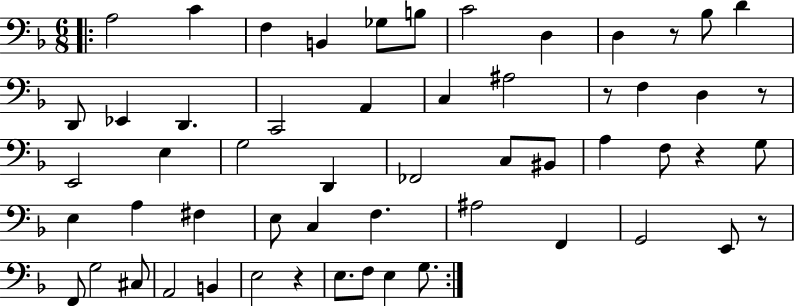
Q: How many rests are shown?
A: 6